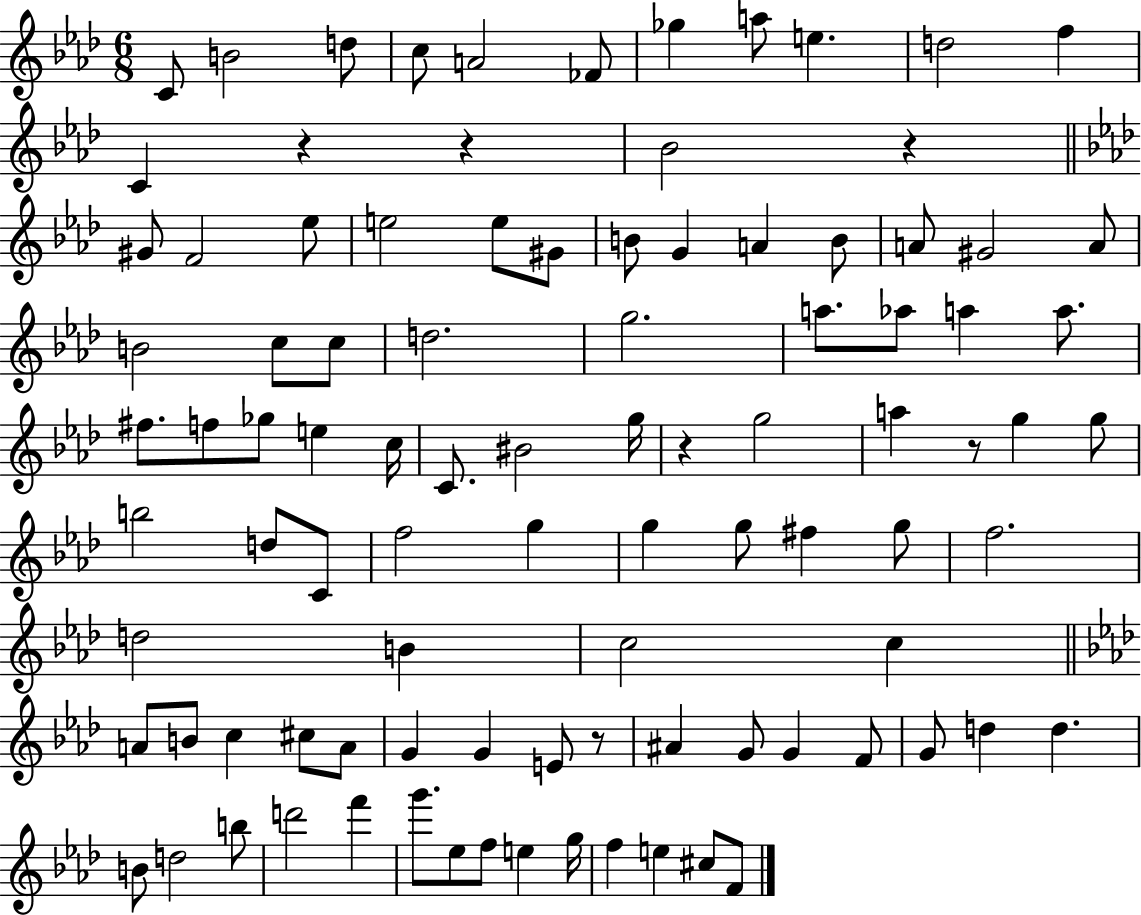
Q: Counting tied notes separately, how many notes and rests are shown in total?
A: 96